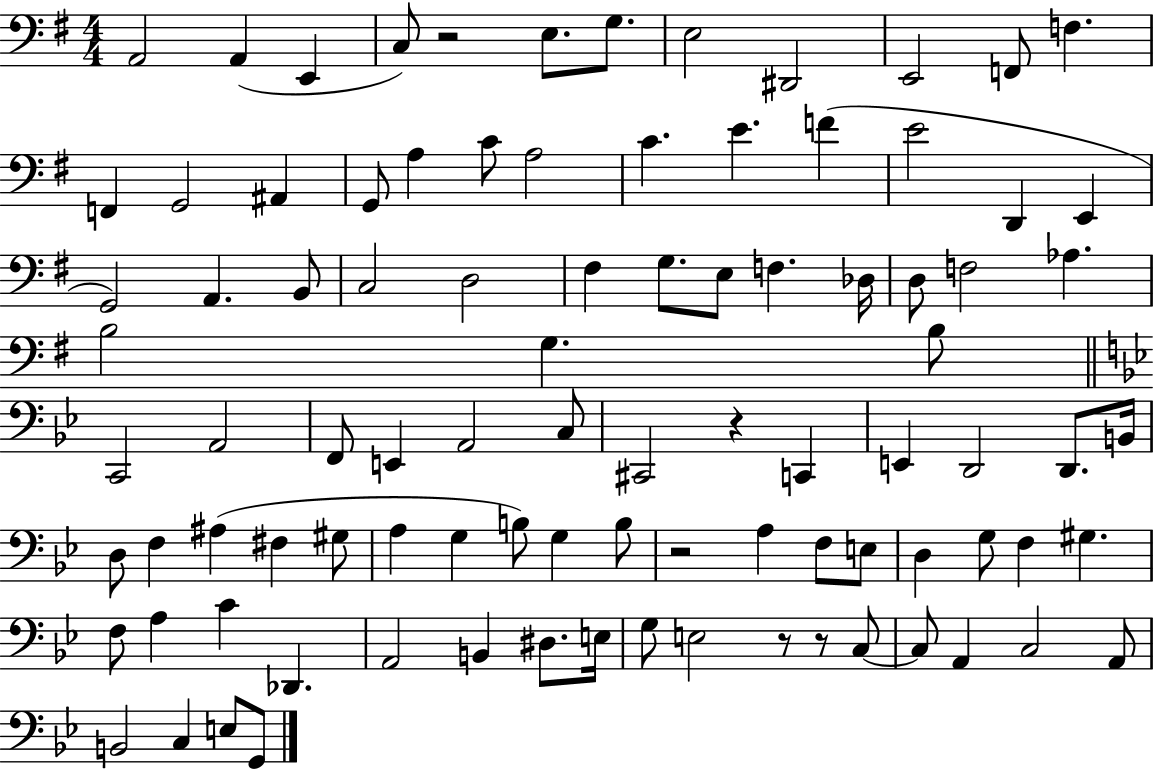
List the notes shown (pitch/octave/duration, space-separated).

A2/h A2/q E2/q C3/e R/h E3/e. G3/e. E3/h D#2/h E2/h F2/e F3/q. F2/q G2/h A#2/q G2/e A3/q C4/e A3/h C4/q. E4/q. F4/q E4/h D2/q E2/q G2/h A2/q. B2/e C3/h D3/h F#3/q G3/e. E3/e F3/q. Db3/s D3/e F3/h Ab3/q. B3/h G3/q. B3/e C2/h A2/h F2/e E2/q A2/h C3/e C#2/h R/q C2/q E2/q D2/h D2/e. B2/s D3/e F3/q A#3/q F#3/q G#3/e A3/q G3/q B3/e G3/q B3/e R/h A3/q F3/e E3/e D3/q G3/e F3/q G#3/q. F3/e A3/q C4/q Db2/q. A2/h B2/q D#3/e. E3/s G3/e E3/h R/e R/e C3/e C3/e A2/q C3/h A2/e B2/h C3/q E3/e G2/e